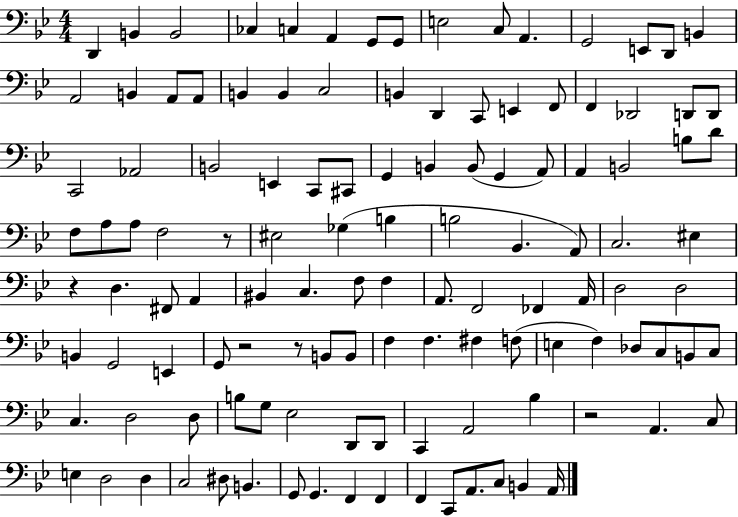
D2/q B2/q B2/h Cb3/q C3/q A2/q G2/e G2/e E3/h C3/e A2/q. G2/h E2/e D2/e B2/q A2/h B2/q A2/e A2/e B2/q B2/q C3/h B2/q D2/q C2/e E2/q F2/e F2/q Db2/h D2/e D2/e C2/h Ab2/h B2/h E2/q C2/e C#2/e G2/q B2/q B2/e G2/q A2/e A2/q B2/h B3/e D4/e F3/e A3/e A3/e F3/h R/e E#3/h Gb3/q B3/q B3/h Bb2/q. A2/e C3/h. E#3/q R/q D3/q. F#2/e A2/q B#2/q C3/q. F3/e F3/q A2/e. F2/h Fb2/q A2/s D3/h D3/h B2/q G2/h E2/q G2/e R/h R/e B2/e B2/e F3/q F3/q. F#3/q F3/e E3/q F3/q Db3/e C3/e B2/e C3/e C3/q. D3/h D3/e B3/e G3/e Eb3/h D2/e D2/e C2/q A2/h Bb3/q R/h A2/q. C3/e E3/q D3/h D3/q C3/h D#3/e B2/q. G2/e G2/q. F2/q F2/q F2/q C2/e A2/e. C3/e B2/q A2/s